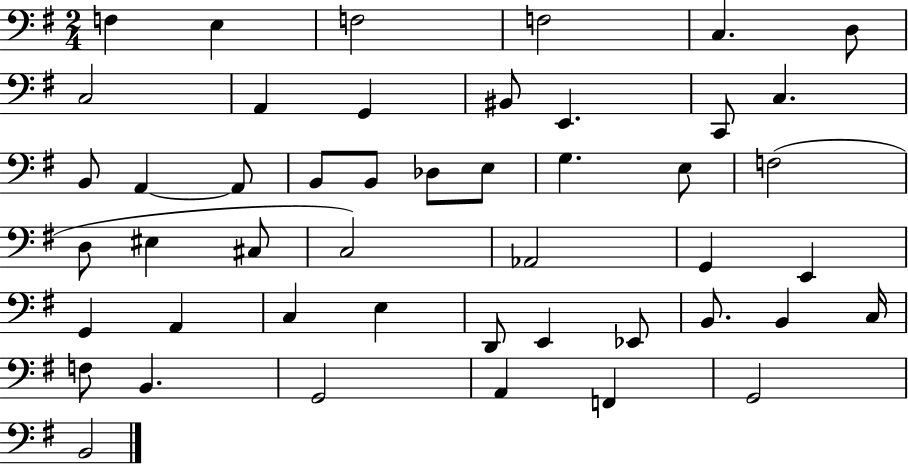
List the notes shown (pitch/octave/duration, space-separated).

F3/q E3/q F3/h F3/h C3/q. D3/e C3/h A2/q G2/q B#2/e E2/q. C2/e C3/q. B2/e A2/q A2/e B2/e B2/e Db3/e E3/e G3/q. E3/e F3/h D3/e E#3/q C#3/e C3/h Ab2/h G2/q E2/q G2/q A2/q C3/q E3/q D2/e E2/q Eb2/e B2/e. B2/q C3/s F3/e B2/q. G2/h A2/q F2/q G2/h B2/h